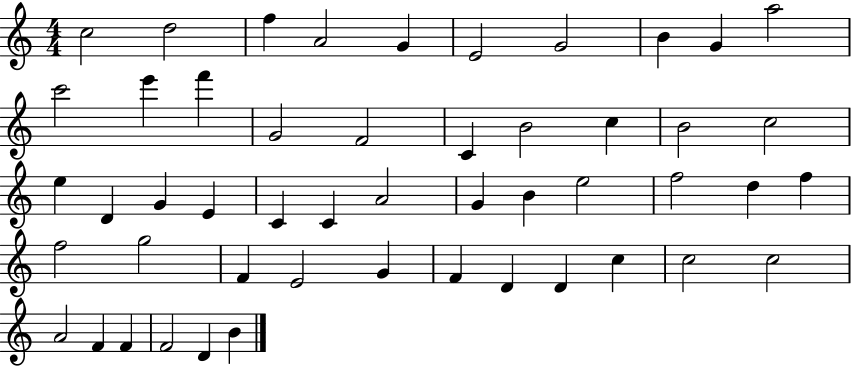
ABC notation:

X:1
T:
M:4/4
L:1/8
K:C
c4 d4 | f2 A4 G2 | E4 G4 | B2 G2 a4 |
c'4 e'2 f'2 | G4 F4 | C2 B4 c2 | B4 c4 |
e2 D2 G2 E2 | C2 C2 A4 | G2 B2 e4 | f4 d2 f2 |
f4 g4 | F2 E4 G2 | F2 D2 D2 c2 | c4 c4 |
A4 F2 F2 | F4 D2 B2 |]